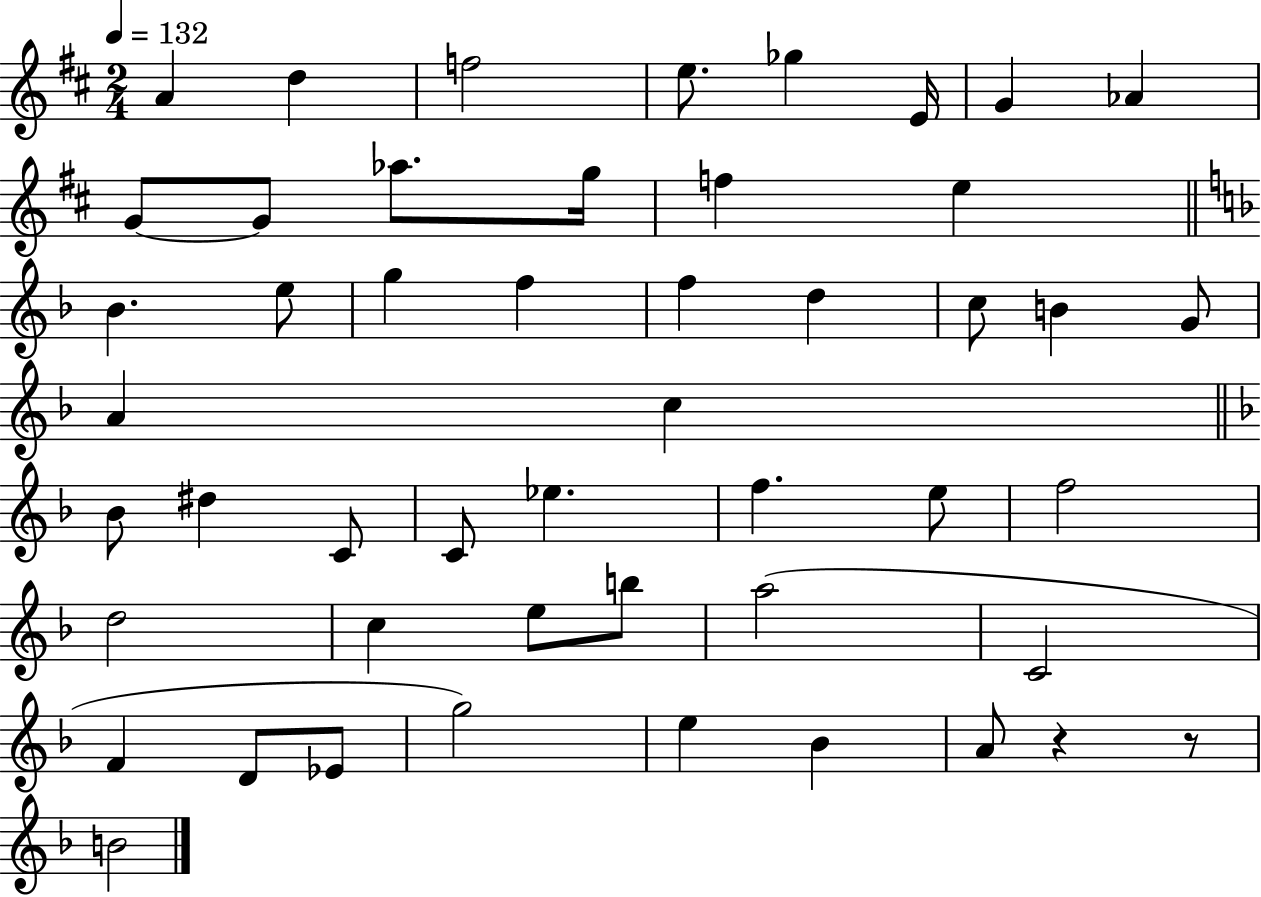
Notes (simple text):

A4/q D5/q F5/h E5/e. Gb5/q E4/s G4/q Ab4/q G4/e G4/e Ab5/e. G5/s F5/q E5/q Bb4/q. E5/e G5/q F5/q F5/q D5/q C5/e B4/q G4/e A4/q C5/q Bb4/e D#5/q C4/e C4/e Eb5/q. F5/q. E5/e F5/h D5/h C5/q E5/e B5/e A5/h C4/h F4/q D4/e Eb4/e G5/h E5/q Bb4/q A4/e R/q R/e B4/h